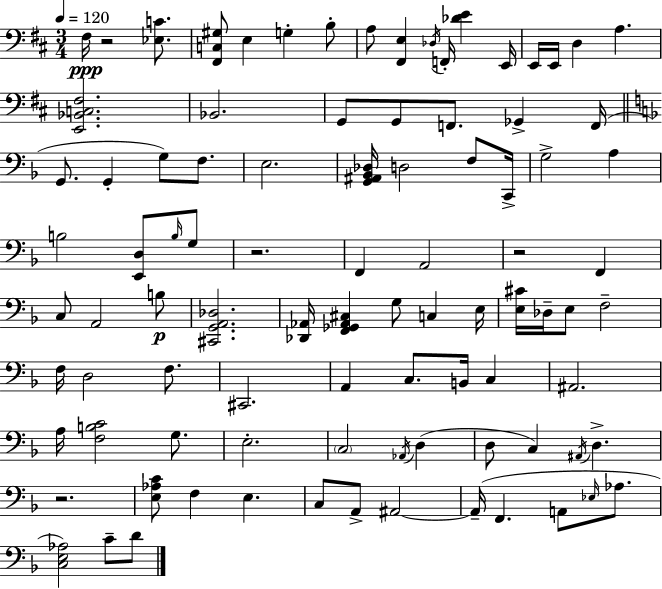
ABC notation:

X:1
T:
M:3/4
L:1/8
Q:1/4=120
K:D clef=bass
!ppp!F,/2 z4 [_E,=C]3/2 | [F,,=C,^G,] E,2 .=G,2 .B, | A, [F,,E,]2 {/_D,/2} .=F,,/2 [_DE]2 E,,/2 | E,,/2 E,,/2 D,2 A,3 |
[E,,_B,,=C,F,]6 | _B,,6 | G,, G,, =F,,3/2 !accent!_G,,2 (=F,,/2 ||
K:F clef=bass
G,,3/2 .G,,2 G,) F,3/2 | E,6 | [G,,^A,,B,,_D,]/2 =D,4 F, !accent!C,,/2 | !accent!G,4 A,2 |
=B,4 [E,,D,] {=B,/2} G, | z6 | F,,2 A,,4 | z4 F,,2 |
C, A,,4 !p!=B, | [^C,,G,,A,,_D,]6 | [_D,,_A,,]/2 [F,,_G,,_A,,^C,]2 =G, =C,2 E,/2 | [E,^C]/2 !tenuto!_D,/2 E, !tenuto!F,4 |
F,/2 D,4 F,3/2 | ^C,,6 | A,,2 C,3/2 =B,,/2 C,2 | ^A,,6 |
A,/2 [F,=B,C]4 G,3/2 | .E,6 | C,4 {/_A,,/2} (D,2 | D, C,2) {/^A,,/2} !accent!D,3 |
z6 | [E,_A,C] F,2 E,3 | C, !accent!A,, ^A,,4- | (!tenuto!^A,,/2 F,,3 =A,, {_E,/2} _A,3/2 |
[C,E,_A,]4) !tenuto!C D |]